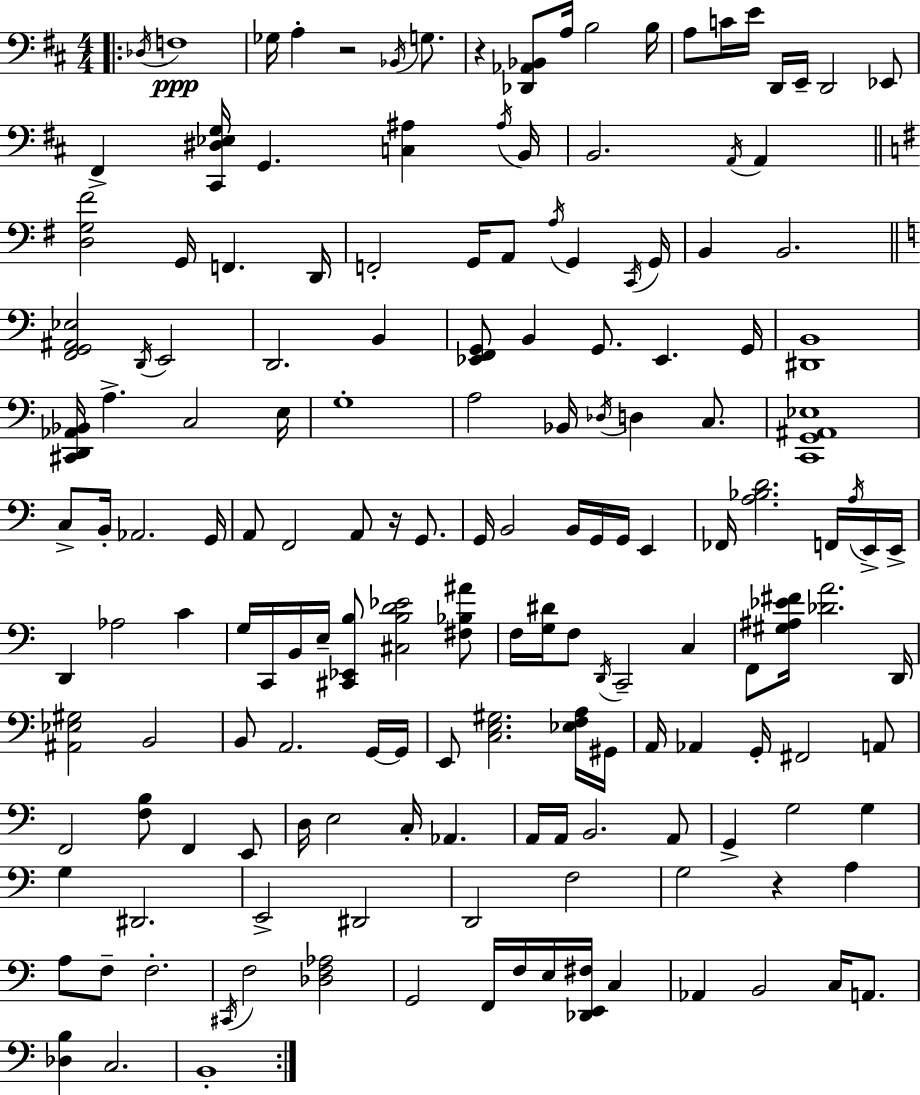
{
  \clef bass
  \numericTimeSignature
  \time 4/4
  \key d \major
  \repeat volta 2 { \bar ".|:" \acciaccatura { des16 }\ppp f1 | ges16 a4-. r2 \acciaccatura { bes,16 } g8. | r4 <des, aes, bes,>8 a16 b2 b16 | a8 c'16 e'16 d,16 e,16-- d,2 ees,8 | \break fis,4-> <cis, dis ees g>16 g,4. <c ais>4 \acciaccatura { ais16 } b,16 | b,2. \acciaccatura { a,16 } a,4 | \bar "||" \break \key e \minor <d g fis'>2 g,16 f,4. d,16 | f,2-. g,16 a,8 \acciaccatura { a16 } g,4 \acciaccatura { c,16 } g,16 | b,4 b,2. | \bar "||" \break \key c \major <f, g, ais, ees>2 \acciaccatura { d,16 } e,2 | d,2. b,4 | <ees, f, g,>8 b,4 g,8. ees,4. g,16 | <dis, b,>1 | \break <cis, d, aes, bes,>16 a4.-> c2 e16 | g1-. | a2 bes,16 \acciaccatura { des16 } d4 c8. | <c, g, ais, ees>1 | \break c8-> b,16-. aes,2. g,16 | a,8 f,2 a,8 r16 g,8. | g,16 b,2 b,16 g,16 g,16 e,4 | fes,16 <a bes d'>2. f,16 \acciaccatura { a16 } e,16-> e,16-> | \break d,4 aes2 c'4 | g16 c,16 b,16 e16-- <cis, ees, b>8 <cis b d' ees'>2 <fis bes ais'>8 | f16 <g dis'>16 f8 \acciaccatura { d,16 } c,2-- c4 | f,8 <gis ais ees' fis'>16 <des' a'>2. d,16 | \break <ais, ees gis>2 b,2 | b,8 a,2. g,16~ g,16 | e,8 <c e gis>2. <ees f a>16 gis,16 | a,16 aes,4 g,16-. fis,2 a,8 | \break f,2 <f b>8 f,4 e,8 | d16 e2 c16-. aes,4. | a,16 a,16 b,2. a,8 | g,4-> g2 g4 | \break g4 dis,2. | e,2-> dis,2 | d,2 f2 | g2 r4 a4 | \break a8 f8-- f2.-. | \acciaccatura { cis,16 } f2 <des f aes>2 | g,2 f,16 f16 e16 <des, e, fis>16 c4 | aes,4 b,2 c16 a,8. | \break <des b>4 c2. | b,1-. | }
}